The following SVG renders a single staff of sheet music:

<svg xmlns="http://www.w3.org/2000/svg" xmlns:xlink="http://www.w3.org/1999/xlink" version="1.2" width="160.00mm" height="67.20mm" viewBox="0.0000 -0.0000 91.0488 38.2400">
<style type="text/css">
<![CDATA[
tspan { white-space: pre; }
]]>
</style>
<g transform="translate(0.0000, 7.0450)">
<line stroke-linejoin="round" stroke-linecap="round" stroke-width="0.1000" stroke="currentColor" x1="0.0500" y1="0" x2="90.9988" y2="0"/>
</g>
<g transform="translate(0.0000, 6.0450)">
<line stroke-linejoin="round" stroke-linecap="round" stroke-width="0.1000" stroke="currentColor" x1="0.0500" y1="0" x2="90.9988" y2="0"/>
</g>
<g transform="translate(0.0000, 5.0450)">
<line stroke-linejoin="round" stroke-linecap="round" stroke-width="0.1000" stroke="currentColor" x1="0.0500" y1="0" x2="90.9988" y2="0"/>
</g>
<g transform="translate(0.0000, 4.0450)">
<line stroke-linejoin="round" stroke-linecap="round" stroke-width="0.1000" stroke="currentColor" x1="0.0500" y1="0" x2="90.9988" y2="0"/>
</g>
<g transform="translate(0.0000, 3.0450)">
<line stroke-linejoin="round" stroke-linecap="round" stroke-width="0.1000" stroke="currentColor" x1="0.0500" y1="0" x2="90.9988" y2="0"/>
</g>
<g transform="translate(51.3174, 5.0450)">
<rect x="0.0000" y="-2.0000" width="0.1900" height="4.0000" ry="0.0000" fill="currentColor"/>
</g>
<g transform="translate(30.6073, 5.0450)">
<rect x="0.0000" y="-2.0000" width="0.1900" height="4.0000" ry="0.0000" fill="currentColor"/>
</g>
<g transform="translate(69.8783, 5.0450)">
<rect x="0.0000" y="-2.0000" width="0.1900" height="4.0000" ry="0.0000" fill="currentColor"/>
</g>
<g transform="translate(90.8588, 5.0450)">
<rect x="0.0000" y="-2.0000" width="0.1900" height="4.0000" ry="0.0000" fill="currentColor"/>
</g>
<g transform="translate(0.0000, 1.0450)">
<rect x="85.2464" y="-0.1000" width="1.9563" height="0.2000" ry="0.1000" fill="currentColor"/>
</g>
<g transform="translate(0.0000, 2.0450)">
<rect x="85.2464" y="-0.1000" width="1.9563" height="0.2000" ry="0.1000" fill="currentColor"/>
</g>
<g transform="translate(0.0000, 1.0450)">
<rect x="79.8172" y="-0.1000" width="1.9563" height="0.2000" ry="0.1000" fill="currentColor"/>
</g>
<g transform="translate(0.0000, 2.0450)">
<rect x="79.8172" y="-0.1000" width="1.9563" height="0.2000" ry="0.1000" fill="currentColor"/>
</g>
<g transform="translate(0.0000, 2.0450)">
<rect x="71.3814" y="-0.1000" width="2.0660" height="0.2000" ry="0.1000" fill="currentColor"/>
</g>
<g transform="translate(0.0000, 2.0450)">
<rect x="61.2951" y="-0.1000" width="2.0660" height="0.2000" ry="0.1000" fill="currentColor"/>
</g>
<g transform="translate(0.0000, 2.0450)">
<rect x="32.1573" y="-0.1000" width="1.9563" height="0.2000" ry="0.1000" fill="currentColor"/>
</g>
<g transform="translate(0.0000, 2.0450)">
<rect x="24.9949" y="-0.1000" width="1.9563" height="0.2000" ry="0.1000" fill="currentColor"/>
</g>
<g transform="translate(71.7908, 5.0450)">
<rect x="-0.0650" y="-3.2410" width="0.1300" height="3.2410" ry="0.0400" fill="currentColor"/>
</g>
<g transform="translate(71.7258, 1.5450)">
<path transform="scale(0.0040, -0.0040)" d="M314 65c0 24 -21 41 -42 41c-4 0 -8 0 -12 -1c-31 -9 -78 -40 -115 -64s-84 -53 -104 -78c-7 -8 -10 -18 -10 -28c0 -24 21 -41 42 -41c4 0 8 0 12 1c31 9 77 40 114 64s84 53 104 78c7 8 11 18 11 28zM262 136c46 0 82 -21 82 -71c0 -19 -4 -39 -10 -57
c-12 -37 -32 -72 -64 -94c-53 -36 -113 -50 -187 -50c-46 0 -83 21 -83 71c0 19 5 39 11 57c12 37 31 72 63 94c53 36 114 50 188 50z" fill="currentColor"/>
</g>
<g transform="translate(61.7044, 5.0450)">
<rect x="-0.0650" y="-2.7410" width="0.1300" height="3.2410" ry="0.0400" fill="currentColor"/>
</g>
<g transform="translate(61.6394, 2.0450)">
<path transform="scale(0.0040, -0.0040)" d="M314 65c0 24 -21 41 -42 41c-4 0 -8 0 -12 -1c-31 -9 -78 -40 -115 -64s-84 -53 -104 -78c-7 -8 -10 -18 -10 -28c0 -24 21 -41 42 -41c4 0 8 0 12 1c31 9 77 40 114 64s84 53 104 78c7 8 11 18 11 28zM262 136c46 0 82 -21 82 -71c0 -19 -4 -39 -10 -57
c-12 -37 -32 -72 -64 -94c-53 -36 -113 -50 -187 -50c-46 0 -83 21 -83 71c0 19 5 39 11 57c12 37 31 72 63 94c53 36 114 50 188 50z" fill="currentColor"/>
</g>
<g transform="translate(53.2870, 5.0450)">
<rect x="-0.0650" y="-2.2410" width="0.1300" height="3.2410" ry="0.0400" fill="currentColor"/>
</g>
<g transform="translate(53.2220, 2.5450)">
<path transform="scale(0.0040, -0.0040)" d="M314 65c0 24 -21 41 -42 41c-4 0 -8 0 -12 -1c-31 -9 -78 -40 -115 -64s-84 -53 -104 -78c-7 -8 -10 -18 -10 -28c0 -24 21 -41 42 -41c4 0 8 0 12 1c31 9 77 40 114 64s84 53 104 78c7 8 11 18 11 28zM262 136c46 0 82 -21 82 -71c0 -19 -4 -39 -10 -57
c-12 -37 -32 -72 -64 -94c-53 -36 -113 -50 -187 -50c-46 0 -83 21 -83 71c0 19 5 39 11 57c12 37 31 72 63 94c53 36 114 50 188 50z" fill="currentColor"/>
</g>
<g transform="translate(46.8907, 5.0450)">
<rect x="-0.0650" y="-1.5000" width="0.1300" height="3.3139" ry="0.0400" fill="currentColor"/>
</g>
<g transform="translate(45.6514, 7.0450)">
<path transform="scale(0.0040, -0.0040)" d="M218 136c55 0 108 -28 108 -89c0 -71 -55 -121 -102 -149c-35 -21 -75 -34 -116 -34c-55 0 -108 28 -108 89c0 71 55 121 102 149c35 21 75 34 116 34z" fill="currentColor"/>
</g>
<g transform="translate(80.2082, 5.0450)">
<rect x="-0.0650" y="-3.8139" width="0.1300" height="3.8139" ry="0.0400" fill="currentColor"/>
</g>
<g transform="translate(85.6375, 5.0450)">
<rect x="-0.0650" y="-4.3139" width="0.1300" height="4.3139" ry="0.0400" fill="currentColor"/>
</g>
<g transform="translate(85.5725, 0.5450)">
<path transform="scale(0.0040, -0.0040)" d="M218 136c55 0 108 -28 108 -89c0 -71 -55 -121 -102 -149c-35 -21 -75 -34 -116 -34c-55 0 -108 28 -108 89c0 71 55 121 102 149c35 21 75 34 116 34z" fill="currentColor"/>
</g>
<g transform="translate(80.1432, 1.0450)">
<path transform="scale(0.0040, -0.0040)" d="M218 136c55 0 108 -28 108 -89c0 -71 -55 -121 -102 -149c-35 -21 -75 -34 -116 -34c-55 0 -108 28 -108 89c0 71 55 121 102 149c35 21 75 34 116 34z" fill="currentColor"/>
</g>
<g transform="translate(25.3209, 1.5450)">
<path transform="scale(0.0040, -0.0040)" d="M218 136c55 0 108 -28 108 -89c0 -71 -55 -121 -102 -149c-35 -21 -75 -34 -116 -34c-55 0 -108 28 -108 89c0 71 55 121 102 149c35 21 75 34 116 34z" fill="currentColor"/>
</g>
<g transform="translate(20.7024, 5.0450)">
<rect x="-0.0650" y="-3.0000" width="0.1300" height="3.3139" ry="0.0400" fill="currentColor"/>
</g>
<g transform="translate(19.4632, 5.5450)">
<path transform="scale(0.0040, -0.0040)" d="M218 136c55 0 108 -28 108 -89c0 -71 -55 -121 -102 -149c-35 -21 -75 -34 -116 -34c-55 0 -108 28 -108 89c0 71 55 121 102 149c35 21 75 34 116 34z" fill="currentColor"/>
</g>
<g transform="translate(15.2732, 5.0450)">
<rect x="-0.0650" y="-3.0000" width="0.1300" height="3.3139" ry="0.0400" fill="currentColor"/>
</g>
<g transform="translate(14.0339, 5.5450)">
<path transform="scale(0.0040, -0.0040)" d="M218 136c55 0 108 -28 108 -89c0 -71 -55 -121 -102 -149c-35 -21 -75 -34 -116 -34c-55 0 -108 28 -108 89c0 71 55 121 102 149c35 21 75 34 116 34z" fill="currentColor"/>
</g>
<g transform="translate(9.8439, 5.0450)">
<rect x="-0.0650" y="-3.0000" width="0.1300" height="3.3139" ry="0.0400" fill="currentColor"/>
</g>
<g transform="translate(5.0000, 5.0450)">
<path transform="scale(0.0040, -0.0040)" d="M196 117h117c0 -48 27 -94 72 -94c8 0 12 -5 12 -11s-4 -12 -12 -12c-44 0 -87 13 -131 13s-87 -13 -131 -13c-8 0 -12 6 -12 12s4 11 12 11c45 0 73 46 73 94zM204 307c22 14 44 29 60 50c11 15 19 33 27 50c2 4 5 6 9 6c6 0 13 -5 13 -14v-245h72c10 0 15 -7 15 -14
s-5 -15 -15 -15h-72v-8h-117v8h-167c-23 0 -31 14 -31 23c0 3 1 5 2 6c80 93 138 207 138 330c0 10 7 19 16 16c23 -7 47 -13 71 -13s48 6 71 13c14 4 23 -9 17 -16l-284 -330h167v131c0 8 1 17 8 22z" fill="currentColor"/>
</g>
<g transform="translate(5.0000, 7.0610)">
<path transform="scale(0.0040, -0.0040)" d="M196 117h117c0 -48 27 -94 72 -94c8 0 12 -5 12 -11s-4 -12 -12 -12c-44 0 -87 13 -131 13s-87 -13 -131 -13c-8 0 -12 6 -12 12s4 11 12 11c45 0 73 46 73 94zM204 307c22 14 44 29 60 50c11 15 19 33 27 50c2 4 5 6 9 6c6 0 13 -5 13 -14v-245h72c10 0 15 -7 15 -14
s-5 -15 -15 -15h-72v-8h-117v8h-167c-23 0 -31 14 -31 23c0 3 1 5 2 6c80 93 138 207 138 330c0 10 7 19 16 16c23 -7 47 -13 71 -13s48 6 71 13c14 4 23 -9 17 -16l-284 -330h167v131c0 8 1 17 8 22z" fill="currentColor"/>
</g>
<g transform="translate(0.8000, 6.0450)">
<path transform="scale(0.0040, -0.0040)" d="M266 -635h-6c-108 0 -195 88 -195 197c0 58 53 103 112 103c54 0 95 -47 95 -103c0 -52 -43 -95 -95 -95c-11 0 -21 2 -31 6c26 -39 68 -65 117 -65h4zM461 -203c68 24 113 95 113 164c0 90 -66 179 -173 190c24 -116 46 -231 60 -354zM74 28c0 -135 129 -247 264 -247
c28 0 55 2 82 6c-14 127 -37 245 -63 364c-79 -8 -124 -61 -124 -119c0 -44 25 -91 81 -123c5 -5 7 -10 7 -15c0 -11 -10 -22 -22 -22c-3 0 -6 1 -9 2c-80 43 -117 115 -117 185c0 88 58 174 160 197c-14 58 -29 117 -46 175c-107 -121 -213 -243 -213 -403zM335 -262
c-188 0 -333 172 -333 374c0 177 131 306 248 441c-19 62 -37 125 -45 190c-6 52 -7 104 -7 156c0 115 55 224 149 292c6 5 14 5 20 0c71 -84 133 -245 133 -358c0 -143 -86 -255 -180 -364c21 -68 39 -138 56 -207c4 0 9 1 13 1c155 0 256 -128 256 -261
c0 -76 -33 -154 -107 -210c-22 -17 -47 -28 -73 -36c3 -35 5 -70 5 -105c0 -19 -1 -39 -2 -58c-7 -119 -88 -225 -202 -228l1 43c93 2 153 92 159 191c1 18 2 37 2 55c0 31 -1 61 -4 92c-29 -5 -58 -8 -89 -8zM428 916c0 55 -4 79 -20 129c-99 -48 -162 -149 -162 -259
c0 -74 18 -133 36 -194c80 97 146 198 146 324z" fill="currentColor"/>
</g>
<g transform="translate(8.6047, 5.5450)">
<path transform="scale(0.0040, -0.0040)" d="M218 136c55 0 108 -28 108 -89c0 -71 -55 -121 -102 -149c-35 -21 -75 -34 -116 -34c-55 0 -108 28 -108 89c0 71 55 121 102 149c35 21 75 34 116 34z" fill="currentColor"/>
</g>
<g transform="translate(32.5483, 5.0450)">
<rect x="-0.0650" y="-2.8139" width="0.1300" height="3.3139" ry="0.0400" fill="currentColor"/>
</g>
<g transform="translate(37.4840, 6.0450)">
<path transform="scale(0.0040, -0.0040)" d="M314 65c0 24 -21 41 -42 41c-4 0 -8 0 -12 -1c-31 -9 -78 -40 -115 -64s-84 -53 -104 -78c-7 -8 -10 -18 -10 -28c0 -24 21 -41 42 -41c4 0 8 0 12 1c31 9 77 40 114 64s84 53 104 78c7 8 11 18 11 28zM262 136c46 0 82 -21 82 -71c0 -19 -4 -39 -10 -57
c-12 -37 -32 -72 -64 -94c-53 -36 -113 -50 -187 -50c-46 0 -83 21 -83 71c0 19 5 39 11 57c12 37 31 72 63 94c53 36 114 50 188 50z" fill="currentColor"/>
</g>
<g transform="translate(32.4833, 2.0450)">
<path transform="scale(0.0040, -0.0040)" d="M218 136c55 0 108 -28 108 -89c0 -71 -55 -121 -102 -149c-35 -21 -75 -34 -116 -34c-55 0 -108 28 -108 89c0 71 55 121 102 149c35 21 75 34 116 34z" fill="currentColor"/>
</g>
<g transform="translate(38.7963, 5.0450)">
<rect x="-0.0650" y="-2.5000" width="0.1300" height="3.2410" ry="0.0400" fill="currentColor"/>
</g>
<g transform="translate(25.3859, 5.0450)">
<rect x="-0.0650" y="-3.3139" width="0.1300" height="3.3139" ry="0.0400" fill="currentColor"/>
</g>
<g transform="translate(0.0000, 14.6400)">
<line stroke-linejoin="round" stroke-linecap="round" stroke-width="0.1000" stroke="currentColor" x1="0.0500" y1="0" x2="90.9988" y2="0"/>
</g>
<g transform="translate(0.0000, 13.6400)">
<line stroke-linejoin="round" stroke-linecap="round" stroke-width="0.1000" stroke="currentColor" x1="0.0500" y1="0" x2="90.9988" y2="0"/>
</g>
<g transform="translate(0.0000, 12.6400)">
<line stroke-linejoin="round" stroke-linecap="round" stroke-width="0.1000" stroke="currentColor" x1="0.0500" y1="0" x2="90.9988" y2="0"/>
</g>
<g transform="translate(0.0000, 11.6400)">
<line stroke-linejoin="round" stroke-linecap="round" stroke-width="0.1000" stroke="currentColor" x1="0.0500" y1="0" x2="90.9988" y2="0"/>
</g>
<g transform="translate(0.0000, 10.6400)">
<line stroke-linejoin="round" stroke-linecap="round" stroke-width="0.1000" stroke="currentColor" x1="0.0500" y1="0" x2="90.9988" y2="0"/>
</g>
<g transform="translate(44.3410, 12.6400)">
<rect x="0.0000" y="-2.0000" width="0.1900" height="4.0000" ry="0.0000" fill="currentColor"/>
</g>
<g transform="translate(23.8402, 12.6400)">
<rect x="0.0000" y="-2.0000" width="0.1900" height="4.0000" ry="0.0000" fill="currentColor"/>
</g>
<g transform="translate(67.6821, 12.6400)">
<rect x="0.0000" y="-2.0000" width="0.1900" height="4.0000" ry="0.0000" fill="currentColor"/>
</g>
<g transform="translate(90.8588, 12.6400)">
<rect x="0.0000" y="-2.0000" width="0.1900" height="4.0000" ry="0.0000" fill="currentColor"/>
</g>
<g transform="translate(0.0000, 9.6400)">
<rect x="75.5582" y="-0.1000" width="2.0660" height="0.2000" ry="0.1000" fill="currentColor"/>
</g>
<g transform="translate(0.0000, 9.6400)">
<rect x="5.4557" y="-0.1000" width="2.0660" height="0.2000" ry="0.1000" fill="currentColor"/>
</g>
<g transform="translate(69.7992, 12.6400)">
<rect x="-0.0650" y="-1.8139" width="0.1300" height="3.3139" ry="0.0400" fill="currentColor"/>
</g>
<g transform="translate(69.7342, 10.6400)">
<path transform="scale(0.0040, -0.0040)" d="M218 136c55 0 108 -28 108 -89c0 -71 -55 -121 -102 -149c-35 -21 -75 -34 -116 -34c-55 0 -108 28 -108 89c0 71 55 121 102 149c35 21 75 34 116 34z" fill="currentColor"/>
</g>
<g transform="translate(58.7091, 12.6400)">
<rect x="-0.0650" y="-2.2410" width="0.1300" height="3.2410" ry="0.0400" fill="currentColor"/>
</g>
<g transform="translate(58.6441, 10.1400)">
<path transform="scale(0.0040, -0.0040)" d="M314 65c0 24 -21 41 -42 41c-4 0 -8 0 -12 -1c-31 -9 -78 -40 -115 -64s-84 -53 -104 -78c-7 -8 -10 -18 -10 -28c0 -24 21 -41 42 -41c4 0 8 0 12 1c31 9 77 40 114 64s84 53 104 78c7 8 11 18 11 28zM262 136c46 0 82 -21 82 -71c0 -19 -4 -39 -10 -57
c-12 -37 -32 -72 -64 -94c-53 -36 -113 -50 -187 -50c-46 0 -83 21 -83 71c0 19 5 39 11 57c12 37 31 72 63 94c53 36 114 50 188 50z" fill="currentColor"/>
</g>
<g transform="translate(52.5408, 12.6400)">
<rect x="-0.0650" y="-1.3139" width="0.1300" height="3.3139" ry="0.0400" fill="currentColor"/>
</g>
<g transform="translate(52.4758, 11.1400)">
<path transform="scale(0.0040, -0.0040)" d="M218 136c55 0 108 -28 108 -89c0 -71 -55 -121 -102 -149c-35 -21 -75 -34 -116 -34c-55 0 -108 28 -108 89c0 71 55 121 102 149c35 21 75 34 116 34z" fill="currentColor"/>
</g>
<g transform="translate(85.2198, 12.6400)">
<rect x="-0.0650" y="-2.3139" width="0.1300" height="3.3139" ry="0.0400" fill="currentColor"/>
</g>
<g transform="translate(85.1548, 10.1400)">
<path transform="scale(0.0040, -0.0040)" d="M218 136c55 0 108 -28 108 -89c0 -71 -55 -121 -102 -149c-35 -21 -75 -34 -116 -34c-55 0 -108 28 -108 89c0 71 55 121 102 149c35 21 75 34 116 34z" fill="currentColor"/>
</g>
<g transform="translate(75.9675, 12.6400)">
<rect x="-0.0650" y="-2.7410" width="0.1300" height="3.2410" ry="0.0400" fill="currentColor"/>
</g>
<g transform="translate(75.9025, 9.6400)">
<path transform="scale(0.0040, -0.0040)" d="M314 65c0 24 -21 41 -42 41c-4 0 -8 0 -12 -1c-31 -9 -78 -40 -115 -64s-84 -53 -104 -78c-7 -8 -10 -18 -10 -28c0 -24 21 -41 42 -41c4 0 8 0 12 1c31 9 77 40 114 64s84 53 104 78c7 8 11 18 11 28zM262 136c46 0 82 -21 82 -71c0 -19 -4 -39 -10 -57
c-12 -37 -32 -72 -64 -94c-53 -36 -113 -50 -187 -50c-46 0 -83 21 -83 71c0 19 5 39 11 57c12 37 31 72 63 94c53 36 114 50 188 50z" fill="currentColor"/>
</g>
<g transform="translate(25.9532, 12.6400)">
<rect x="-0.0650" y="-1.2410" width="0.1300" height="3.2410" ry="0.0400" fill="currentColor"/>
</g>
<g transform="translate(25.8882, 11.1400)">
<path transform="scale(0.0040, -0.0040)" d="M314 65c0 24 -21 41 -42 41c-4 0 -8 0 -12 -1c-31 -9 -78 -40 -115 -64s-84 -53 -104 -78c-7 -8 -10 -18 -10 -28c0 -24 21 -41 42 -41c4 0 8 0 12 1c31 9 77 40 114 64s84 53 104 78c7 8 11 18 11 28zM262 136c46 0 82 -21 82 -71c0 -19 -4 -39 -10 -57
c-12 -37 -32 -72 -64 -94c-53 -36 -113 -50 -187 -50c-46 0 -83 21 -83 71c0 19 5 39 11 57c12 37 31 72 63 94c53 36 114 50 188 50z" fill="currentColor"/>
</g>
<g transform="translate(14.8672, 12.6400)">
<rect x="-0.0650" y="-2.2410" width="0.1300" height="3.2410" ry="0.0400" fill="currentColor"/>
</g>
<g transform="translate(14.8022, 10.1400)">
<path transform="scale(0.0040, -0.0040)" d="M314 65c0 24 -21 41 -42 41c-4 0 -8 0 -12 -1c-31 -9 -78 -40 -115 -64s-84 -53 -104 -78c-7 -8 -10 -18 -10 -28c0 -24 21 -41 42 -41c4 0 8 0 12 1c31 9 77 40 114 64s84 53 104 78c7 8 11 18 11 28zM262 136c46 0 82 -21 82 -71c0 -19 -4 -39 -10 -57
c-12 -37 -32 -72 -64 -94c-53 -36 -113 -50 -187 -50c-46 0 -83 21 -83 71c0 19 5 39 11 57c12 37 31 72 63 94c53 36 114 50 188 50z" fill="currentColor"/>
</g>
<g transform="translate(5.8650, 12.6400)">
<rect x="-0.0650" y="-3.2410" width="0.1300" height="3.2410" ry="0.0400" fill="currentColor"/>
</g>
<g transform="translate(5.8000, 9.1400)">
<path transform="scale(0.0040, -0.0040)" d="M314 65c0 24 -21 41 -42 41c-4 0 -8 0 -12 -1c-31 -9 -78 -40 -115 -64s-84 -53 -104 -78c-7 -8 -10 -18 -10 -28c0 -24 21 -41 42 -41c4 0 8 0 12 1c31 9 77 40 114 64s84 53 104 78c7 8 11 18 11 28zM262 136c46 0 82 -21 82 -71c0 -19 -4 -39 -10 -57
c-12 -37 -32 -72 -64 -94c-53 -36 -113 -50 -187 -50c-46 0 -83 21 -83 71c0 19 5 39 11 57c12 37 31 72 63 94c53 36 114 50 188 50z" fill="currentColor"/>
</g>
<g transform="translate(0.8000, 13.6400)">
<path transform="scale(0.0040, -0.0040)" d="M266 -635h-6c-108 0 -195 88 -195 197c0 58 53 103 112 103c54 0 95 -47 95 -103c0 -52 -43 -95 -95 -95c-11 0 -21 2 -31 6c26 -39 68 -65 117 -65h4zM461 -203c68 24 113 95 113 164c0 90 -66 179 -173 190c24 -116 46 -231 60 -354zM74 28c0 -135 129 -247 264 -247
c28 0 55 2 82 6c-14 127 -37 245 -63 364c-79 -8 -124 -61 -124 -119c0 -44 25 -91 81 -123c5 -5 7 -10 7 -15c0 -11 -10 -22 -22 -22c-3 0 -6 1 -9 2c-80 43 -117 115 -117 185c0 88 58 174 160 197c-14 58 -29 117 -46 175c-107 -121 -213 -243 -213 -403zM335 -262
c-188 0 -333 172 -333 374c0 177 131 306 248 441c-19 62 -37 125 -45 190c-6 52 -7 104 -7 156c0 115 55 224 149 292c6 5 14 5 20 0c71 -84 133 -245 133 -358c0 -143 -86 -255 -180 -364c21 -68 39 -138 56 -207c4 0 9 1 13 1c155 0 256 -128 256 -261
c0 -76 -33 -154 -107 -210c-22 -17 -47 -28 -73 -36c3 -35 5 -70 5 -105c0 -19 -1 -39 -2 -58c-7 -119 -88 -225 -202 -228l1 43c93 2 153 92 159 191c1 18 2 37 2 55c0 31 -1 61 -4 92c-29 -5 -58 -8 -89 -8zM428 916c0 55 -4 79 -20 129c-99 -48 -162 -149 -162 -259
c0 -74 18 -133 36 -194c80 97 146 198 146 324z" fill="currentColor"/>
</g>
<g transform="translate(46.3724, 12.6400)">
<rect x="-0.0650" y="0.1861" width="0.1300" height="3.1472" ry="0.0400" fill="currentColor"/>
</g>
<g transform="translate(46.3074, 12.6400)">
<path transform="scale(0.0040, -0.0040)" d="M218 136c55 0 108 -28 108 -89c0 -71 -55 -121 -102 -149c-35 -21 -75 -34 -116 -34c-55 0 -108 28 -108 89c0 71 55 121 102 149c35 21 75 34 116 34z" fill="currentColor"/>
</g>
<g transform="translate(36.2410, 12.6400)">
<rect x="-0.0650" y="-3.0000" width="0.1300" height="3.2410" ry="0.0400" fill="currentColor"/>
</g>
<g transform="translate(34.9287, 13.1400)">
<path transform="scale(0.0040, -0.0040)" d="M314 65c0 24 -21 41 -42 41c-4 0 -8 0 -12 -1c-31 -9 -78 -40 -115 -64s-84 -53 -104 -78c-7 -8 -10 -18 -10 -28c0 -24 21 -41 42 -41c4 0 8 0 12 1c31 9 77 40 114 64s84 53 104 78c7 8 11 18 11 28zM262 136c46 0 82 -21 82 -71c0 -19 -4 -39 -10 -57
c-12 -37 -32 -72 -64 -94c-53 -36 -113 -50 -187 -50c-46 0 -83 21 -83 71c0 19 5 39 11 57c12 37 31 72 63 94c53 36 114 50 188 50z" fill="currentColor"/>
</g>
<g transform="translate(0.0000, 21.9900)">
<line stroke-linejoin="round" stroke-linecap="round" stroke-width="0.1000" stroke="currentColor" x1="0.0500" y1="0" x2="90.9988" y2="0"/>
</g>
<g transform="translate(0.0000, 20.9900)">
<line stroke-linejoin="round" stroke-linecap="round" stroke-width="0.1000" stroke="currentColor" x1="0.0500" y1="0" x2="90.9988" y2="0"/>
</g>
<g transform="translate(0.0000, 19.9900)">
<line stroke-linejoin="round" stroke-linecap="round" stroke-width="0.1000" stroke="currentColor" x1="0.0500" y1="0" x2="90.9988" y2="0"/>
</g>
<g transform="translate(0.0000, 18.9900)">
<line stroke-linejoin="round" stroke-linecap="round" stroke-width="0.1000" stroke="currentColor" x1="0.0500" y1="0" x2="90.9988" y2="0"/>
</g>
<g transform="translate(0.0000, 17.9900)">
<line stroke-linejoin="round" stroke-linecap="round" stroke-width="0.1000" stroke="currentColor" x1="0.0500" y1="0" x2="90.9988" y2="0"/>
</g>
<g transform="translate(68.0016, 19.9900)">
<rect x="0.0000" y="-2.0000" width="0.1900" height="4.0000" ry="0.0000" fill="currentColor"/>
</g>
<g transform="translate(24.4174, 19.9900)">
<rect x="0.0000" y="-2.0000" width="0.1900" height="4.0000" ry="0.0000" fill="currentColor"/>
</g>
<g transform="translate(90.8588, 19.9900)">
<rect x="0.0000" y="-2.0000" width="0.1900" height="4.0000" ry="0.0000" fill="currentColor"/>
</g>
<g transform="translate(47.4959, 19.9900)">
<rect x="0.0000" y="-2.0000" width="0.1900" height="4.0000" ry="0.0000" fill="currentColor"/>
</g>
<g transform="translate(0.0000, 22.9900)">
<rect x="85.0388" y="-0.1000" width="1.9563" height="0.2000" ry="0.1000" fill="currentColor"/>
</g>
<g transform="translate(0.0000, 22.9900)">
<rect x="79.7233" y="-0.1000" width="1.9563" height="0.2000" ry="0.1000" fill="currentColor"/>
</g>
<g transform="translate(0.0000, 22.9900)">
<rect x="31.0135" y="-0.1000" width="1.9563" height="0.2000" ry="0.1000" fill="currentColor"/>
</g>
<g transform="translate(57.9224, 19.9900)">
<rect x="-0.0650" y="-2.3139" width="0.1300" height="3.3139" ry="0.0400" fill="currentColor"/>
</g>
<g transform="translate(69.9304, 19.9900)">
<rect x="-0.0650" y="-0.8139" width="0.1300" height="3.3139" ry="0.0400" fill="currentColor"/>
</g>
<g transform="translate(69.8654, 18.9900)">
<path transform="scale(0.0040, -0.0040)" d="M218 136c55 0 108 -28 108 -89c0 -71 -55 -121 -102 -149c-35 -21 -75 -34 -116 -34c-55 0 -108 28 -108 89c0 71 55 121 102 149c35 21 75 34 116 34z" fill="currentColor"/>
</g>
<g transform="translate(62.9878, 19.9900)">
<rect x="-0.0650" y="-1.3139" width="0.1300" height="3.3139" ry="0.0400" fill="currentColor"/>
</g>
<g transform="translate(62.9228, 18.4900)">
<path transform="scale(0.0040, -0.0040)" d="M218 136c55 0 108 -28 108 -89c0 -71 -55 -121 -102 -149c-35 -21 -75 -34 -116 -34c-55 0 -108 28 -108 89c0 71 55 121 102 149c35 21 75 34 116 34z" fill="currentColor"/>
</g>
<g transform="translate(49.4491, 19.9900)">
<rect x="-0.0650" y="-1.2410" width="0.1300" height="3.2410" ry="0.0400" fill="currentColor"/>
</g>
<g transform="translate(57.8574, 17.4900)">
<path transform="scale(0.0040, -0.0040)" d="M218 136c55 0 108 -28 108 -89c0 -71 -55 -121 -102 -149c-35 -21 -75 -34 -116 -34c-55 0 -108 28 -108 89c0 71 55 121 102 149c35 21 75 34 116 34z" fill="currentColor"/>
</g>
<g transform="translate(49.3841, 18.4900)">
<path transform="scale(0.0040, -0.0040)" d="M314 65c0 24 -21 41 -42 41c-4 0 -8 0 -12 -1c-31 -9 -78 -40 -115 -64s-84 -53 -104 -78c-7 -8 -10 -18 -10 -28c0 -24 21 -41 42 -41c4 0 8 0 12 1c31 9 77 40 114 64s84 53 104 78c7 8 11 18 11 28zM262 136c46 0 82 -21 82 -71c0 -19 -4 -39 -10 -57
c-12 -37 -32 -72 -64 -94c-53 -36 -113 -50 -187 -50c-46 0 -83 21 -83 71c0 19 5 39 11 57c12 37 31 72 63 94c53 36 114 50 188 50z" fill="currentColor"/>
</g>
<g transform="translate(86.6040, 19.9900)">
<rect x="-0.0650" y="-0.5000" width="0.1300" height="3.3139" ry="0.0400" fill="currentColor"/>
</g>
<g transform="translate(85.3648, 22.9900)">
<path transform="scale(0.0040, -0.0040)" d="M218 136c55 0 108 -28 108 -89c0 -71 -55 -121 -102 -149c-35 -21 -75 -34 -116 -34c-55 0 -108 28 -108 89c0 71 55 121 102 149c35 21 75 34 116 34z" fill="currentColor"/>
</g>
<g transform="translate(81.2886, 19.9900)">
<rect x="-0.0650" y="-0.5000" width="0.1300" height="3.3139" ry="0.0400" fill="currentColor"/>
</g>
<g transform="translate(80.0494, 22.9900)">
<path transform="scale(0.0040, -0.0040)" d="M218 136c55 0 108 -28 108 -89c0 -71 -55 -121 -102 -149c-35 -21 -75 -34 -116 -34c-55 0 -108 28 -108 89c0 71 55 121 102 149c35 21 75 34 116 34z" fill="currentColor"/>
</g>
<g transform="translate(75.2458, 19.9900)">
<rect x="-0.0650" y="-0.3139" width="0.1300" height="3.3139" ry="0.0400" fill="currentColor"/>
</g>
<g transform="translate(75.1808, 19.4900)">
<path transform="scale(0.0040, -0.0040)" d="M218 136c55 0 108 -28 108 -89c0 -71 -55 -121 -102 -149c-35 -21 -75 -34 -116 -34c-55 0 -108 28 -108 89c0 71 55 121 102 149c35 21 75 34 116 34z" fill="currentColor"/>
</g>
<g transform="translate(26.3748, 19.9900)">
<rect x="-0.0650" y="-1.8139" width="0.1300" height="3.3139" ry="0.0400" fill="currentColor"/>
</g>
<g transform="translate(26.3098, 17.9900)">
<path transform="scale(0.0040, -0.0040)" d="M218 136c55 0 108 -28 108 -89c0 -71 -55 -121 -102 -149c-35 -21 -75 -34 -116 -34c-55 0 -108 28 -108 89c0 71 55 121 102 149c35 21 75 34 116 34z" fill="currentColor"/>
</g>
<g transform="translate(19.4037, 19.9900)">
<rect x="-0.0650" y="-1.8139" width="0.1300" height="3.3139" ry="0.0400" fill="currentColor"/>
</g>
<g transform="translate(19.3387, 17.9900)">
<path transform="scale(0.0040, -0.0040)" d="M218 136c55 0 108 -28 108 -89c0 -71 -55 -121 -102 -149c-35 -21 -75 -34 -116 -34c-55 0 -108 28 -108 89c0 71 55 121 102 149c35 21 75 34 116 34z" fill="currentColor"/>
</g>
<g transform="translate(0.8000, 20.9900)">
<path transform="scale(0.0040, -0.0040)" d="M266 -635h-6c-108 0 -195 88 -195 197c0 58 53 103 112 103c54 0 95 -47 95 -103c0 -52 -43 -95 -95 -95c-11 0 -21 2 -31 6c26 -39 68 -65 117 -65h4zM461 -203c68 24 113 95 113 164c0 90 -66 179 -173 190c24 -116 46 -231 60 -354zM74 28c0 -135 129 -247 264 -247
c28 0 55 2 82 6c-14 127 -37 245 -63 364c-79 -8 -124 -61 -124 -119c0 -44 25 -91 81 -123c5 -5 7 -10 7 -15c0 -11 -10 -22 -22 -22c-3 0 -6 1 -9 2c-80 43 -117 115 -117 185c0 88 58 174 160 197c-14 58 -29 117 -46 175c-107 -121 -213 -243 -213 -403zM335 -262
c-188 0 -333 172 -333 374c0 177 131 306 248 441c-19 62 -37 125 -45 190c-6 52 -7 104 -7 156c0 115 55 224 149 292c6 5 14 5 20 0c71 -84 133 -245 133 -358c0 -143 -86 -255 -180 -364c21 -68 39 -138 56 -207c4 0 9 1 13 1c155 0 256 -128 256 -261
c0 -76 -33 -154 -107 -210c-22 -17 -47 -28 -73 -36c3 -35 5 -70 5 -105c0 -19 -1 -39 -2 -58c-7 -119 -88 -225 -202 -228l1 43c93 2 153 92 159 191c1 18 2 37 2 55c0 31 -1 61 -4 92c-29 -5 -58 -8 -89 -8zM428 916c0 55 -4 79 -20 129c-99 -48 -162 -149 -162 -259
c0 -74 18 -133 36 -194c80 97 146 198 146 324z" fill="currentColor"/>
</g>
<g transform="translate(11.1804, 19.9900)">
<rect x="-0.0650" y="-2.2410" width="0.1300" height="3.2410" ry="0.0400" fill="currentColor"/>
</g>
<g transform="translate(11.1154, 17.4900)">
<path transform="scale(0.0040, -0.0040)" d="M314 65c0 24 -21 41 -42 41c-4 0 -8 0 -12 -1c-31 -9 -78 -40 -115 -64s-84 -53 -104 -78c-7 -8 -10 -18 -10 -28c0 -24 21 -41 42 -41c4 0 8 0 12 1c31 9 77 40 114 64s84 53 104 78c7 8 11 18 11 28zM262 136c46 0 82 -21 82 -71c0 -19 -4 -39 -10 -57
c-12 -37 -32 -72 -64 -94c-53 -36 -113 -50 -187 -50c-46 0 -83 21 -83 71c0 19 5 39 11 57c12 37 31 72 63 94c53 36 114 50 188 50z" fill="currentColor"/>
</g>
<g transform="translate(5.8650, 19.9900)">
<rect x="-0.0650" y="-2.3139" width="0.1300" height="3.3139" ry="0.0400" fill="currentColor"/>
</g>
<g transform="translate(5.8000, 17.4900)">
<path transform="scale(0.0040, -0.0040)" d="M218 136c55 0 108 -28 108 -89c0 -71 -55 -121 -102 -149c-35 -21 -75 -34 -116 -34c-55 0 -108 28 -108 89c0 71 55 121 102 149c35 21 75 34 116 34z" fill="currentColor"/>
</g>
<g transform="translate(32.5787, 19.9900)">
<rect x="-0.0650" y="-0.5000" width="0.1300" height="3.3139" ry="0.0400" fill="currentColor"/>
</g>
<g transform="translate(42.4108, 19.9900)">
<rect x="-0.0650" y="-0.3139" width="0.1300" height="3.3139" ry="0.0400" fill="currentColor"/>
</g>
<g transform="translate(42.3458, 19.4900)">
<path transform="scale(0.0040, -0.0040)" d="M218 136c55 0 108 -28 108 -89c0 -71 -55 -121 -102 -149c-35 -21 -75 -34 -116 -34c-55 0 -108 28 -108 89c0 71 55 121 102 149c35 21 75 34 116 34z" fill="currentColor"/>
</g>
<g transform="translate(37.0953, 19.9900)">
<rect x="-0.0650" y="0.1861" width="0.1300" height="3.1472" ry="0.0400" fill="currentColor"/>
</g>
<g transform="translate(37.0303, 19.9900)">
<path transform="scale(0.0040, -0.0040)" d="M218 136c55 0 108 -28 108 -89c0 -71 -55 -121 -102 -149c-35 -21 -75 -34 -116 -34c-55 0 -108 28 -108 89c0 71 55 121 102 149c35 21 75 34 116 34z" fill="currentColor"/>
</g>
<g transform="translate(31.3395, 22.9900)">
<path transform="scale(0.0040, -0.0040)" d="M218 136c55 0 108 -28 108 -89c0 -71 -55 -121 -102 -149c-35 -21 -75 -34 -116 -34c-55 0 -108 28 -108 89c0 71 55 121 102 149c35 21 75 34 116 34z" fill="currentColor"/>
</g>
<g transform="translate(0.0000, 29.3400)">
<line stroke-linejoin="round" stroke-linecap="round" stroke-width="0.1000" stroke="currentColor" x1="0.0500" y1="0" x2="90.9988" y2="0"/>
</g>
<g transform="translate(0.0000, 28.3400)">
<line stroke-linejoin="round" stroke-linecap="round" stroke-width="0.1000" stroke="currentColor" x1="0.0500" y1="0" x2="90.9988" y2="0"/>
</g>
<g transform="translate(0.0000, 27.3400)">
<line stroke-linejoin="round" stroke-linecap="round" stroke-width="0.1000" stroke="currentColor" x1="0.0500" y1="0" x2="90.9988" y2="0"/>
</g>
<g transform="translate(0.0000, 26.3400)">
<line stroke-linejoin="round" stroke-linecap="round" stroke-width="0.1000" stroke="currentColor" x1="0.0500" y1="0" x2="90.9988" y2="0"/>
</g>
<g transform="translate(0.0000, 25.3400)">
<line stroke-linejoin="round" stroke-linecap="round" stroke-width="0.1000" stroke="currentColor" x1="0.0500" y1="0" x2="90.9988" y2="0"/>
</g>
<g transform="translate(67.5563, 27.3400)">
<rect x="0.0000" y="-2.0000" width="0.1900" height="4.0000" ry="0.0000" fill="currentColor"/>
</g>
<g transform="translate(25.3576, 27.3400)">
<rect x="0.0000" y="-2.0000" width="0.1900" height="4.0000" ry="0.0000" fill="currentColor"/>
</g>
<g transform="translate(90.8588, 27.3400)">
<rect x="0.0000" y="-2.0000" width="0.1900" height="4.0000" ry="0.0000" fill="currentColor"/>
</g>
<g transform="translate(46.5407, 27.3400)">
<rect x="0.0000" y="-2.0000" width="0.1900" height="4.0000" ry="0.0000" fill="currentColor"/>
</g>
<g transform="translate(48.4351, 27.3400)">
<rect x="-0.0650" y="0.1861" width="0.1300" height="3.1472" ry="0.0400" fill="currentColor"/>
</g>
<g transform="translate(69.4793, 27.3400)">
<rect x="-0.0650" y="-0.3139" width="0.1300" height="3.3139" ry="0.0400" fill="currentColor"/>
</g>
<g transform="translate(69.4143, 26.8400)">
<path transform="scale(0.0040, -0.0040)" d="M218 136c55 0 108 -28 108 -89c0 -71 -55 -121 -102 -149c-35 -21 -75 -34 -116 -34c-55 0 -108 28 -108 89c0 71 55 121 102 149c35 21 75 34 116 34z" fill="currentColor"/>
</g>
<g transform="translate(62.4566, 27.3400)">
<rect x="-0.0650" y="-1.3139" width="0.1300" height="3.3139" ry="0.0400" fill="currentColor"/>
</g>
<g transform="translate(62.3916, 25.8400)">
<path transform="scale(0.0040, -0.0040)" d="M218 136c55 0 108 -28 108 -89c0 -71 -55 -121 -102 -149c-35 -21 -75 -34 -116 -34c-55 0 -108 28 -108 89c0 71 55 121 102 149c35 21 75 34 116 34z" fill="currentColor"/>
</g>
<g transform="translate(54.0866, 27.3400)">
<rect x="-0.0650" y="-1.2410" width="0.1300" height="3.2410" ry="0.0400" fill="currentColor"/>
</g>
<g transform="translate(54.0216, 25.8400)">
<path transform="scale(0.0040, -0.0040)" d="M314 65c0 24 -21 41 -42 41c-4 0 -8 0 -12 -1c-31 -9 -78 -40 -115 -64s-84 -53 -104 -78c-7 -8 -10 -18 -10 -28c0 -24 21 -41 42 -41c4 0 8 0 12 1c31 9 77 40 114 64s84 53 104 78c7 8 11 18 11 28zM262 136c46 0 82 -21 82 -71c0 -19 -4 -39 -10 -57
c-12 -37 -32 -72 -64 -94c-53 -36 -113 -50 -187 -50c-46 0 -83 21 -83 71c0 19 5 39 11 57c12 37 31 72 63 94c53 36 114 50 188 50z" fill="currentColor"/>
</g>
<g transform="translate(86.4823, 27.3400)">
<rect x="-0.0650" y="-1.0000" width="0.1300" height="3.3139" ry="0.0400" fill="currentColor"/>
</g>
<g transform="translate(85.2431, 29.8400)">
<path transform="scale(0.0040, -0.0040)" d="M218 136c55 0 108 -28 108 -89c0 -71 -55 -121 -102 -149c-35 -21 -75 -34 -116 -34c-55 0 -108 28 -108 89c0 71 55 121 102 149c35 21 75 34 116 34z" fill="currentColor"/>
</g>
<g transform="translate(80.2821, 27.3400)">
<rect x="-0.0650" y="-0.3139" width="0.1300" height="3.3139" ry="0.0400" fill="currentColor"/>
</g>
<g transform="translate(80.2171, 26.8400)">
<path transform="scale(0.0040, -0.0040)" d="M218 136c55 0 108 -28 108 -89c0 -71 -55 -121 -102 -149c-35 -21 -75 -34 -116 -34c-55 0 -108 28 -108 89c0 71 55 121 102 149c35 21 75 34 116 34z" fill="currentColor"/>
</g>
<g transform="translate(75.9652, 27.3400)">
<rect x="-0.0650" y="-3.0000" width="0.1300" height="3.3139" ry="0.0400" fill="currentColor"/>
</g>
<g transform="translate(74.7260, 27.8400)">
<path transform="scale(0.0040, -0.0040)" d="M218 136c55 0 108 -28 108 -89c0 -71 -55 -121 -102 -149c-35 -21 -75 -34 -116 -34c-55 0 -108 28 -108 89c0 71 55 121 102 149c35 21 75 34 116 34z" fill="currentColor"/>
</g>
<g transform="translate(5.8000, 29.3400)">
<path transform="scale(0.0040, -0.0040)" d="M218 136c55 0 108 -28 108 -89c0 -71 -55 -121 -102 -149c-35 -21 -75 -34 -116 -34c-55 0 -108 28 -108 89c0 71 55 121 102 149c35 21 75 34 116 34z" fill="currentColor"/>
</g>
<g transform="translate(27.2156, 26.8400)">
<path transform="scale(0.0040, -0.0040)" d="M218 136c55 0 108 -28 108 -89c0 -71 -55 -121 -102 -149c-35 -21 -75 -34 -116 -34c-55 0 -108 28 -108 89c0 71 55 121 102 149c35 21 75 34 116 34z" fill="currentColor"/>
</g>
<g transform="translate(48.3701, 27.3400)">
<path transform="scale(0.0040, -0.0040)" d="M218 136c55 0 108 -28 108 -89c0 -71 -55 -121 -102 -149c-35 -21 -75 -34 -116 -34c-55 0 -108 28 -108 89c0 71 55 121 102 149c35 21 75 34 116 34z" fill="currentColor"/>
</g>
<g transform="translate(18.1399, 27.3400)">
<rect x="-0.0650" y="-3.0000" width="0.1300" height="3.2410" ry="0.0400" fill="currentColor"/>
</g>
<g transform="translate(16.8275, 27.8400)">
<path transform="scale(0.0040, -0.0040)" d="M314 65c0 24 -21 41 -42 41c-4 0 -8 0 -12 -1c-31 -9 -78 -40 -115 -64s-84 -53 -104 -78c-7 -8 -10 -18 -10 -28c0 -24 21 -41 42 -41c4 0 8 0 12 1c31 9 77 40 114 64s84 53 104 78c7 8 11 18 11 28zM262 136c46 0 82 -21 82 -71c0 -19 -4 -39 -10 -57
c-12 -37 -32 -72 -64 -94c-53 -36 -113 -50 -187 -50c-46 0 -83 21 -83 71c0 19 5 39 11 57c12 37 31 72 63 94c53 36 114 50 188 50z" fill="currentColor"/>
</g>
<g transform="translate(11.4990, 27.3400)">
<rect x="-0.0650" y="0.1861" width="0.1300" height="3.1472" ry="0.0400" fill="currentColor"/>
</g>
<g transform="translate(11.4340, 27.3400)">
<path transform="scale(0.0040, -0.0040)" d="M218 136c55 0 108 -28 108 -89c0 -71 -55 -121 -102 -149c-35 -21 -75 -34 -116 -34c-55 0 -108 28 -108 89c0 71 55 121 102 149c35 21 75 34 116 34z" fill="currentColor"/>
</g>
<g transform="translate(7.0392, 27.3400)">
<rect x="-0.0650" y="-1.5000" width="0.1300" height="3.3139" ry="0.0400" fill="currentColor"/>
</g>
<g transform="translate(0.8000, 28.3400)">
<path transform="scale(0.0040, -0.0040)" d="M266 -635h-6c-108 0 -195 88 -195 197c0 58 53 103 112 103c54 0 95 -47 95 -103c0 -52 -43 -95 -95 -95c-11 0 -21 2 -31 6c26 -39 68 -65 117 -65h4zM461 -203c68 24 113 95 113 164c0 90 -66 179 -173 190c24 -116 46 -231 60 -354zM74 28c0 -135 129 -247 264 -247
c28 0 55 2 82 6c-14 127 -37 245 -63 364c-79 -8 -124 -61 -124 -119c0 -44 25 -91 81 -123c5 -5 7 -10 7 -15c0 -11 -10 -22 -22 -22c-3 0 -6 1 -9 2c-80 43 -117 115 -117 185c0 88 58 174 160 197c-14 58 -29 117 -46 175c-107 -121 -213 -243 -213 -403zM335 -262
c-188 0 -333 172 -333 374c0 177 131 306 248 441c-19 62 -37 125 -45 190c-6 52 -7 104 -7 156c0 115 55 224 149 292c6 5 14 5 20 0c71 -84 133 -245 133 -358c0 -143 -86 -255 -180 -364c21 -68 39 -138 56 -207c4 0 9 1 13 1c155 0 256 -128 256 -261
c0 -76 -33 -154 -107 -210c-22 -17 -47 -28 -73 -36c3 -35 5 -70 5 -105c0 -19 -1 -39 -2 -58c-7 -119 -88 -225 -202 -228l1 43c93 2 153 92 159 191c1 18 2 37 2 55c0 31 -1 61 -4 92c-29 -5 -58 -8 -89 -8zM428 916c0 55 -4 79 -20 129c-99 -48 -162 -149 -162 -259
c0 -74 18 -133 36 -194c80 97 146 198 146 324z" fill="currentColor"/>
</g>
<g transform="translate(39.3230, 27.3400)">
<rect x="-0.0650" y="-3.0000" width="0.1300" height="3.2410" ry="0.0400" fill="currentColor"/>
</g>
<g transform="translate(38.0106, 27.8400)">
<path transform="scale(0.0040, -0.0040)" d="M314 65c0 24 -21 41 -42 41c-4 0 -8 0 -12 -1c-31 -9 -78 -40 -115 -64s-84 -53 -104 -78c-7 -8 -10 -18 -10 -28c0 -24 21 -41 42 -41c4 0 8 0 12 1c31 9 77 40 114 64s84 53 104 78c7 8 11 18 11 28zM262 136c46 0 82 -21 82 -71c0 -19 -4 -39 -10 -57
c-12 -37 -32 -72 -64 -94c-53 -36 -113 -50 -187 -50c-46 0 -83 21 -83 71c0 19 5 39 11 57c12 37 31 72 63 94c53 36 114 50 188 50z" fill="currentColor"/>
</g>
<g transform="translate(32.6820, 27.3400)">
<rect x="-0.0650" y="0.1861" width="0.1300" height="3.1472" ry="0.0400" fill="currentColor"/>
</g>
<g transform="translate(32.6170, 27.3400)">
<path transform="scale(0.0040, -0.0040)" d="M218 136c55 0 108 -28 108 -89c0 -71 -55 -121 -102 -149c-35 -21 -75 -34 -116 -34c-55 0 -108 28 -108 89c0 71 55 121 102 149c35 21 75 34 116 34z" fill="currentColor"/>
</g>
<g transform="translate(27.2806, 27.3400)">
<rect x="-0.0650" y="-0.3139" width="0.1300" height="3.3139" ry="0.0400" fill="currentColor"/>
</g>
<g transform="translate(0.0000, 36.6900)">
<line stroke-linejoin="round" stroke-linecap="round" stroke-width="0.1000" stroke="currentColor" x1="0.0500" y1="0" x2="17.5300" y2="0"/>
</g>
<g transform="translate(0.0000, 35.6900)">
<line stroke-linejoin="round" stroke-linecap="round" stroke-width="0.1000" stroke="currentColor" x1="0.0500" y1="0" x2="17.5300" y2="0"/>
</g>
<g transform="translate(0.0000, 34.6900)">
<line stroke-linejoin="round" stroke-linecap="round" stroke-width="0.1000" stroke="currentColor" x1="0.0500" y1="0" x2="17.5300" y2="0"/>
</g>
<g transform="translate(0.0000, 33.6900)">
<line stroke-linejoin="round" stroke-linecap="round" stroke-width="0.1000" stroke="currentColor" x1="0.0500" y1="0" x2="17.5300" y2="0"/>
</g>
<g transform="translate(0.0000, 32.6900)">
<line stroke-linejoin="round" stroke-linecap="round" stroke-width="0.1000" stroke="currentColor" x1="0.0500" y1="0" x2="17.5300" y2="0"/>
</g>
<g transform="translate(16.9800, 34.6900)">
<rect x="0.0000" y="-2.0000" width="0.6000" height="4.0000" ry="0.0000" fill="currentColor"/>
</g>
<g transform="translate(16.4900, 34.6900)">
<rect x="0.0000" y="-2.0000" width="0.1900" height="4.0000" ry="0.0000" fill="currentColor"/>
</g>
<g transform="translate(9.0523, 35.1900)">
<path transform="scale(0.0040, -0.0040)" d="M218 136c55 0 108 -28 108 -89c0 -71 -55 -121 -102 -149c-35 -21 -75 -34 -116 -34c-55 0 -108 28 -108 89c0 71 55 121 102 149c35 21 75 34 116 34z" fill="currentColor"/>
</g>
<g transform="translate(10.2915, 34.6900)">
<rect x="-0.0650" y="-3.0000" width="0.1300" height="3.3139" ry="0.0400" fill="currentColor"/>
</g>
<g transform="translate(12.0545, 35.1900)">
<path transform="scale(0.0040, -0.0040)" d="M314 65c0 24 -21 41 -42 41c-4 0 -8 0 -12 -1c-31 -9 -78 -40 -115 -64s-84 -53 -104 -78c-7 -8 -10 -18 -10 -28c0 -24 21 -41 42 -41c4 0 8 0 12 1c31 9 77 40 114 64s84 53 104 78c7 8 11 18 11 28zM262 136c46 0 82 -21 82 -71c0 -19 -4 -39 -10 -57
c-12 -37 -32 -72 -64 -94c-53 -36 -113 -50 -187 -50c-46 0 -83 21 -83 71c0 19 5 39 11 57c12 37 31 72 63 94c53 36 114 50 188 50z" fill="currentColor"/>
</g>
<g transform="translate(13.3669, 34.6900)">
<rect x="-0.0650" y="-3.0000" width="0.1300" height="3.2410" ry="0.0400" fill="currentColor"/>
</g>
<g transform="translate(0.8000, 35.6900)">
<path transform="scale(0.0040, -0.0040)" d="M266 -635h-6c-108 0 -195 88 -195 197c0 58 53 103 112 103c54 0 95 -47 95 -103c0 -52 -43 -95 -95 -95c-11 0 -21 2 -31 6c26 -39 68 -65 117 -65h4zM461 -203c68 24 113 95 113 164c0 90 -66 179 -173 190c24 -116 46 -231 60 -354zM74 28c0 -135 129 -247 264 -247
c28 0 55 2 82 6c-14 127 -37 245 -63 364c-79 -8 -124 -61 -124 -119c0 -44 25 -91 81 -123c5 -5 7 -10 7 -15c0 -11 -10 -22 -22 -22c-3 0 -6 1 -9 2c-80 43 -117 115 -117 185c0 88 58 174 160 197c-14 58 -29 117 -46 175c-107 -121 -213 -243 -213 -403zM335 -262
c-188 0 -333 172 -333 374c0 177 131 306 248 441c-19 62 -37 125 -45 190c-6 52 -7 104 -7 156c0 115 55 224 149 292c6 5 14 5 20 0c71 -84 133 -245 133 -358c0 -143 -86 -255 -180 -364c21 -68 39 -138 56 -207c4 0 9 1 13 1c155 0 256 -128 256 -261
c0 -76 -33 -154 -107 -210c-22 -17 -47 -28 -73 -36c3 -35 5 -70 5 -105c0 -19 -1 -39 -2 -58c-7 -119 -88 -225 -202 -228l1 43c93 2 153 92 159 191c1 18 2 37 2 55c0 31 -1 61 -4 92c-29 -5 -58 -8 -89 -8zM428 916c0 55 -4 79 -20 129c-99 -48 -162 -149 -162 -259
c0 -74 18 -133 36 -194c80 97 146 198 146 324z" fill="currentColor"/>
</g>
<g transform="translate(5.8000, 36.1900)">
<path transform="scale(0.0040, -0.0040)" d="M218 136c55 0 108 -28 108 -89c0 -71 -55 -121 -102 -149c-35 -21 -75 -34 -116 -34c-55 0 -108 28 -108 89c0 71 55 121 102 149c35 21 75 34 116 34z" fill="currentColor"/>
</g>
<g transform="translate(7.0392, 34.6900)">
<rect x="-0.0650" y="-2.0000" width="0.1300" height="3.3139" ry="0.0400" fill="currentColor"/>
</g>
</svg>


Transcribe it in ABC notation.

X:1
T:
M:4/4
L:1/8
K:C
A2 A2 A2 b2 | a2 G4 E2 | g4 a4 | b4 c'2 d'2 |
b4 g4 | e4 A4 | B2 e2 g4 | f2 a4 g2 |
g2 g4 f2 | f2 C2 B2 c2 | e4 g2 e2 | d2 c2 C2 C2 |
E2 B2 A4 | c2 B2 A4 | B2 e4 e2 | c2 A2 c2 D2 |
F2 A2 A4 |]